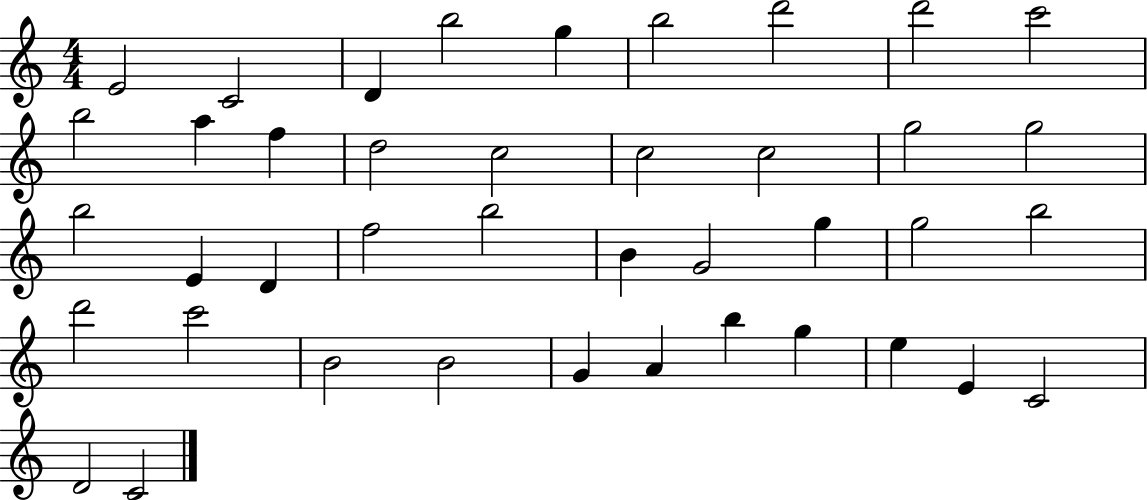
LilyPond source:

{
  \clef treble
  \numericTimeSignature
  \time 4/4
  \key c \major
  e'2 c'2 | d'4 b''2 g''4 | b''2 d'''2 | d'''2 c'''2 | \break b''2 a''4 f''4 | d''2 c''2 | c''2 c''2 | g''2 g''2 | \break b''2 e'4 d'4 | f''2 b''2 | b'4 g'2 g''4 | g''2 b''2 | \break d'''2 c'''2 | b'2 b'2 | g'4 a'4 b''4 g''4 | e''4 e'4 c'2 | \break d'2 c'2 | \bar "|."
}